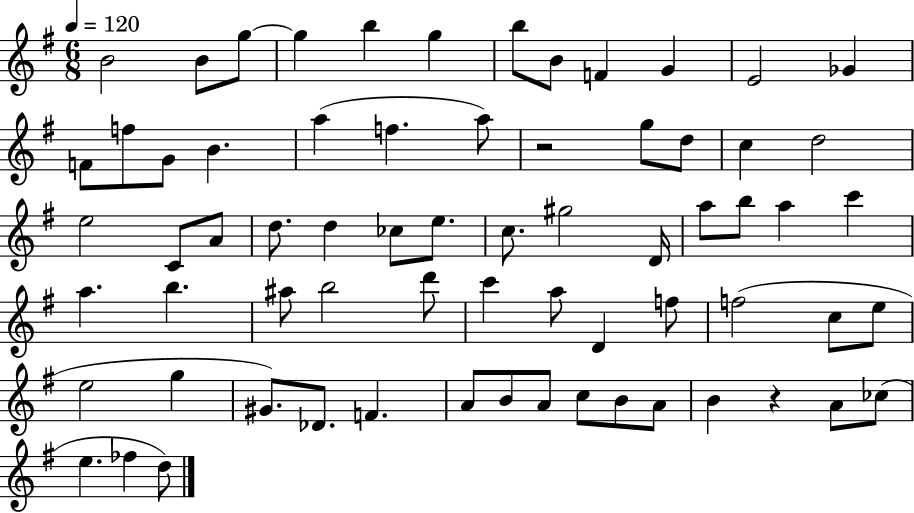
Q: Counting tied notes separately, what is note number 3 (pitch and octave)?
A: G5